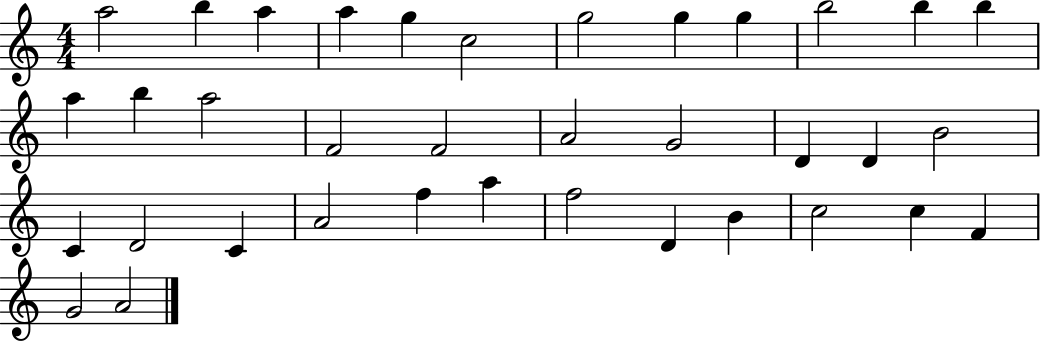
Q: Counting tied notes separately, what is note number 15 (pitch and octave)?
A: A5